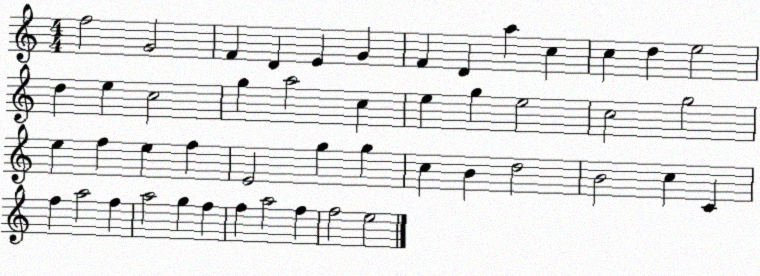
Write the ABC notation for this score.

X:1
T:
M:4/4
L:1/8
K:C
f4 G4 | F2 D2 E2 G2 | F2 D2 a2 c2 | c2 d2 e4 |
d2 e2 c4 | g2 a4 c2 | e2 g2 e4 | c4 g4 |
e2 f2 e2 f2 | E4 g2 g2 | c2 B2 d4 | B4 c2 C2 |
f2 a4 f2 | a4 g2 f2 | f2 a4 f2 | f4 e4 |]